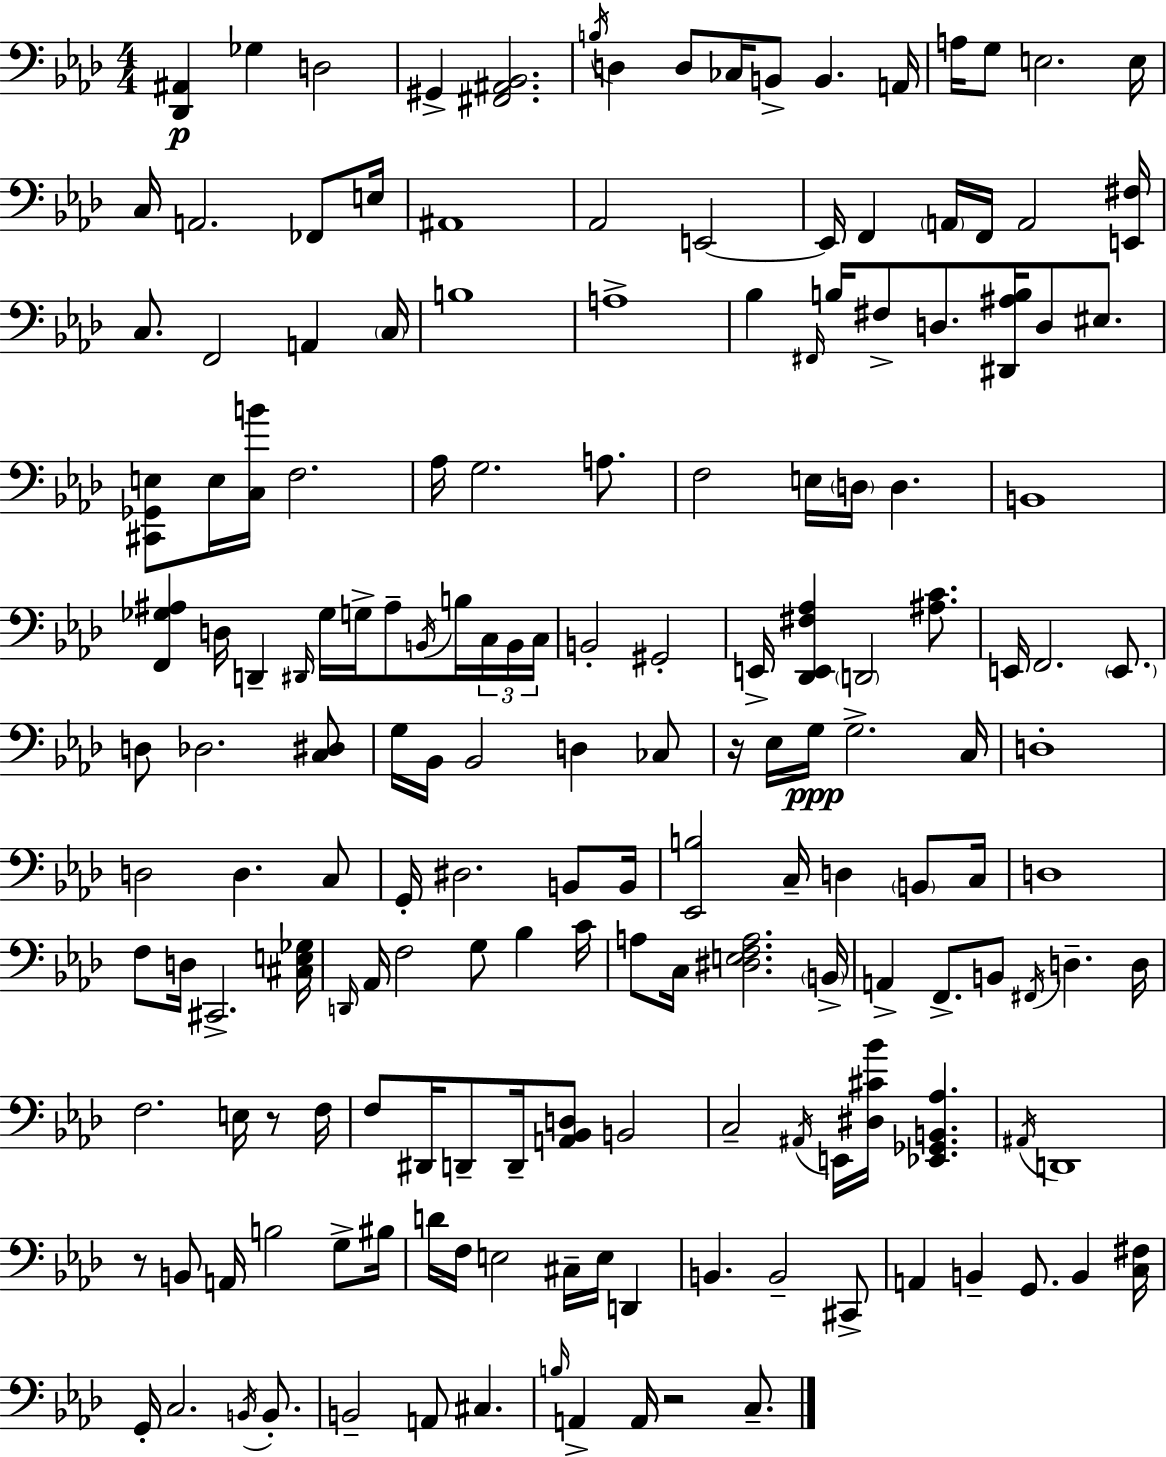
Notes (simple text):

[Db2,A#2]/q Gb3/q D3/h G#2/q [F#2,A#2,Bb2]/h. {B3/s} D3/q D3/e Cb3/s B2/e B2/q. A2/s A3/s G3/e E3/h. E3/s C3/s A2/h. Fb2/e E3/s A#2/w Ab2/h E2/h E2/s F2/q A2/s F2/s A2/h [E2,F#3]/s C3/e. F2/h A2/q C3/s B3/w A3/w Bb3/q {F#2/s} B3/s F#3/e D3/e. [D#2,A#3,B3]/s D3/e E#3/e. [C#2,Gb2,E3]/e E3/s [C3,B4]/s F3/h. Ab3/s G3/h. A3/e. F3/h E3/s D3/s D3/q. B2/w [F2,Gb3,A#3]/q D3/s D2/q {D#2/s} Gb3/s G3/s A#3/e {B2/s} B3/s 3(C3/s B2/s C3/s) B2/h G#2/h E2/s [Db2,E2,F#3,Ab3]/q D2/h [A#3,C4]/e. E2/s F2/h. E2/e. D3/e Db3/h. [C3,D#3]/e G3/s Bb2/s Bb2/h D3/q Cb3/e R/s Eb3/s G3/s G3/h. C3/s D3/w D3/h D3/q. C3/e G2/s D#3/h. B2/e B2/s [Eb2,B3]/h C3/s D3/q B2/e C3/s D3/w F3/e D3/s C#2/h. [C#3,E3,Gb3]/s {D2/s} Ab2/s F3/h G3/e Bb3/q C4/s A3/e C3/s [D#3,E3,F3,A3]/h. B2/s A2/q F2/e. B2/e {F#2/s} D3/q. D3/s F3/h. E3/s R/e F3/s F3/e D#2/s D2/e D2/s [A2,Bb2,D3]/e B2/h C3/h {A#2/s} E2/s [D#3,C#4,Bb4]/s [Eb2,Gb2,B2,Ab3]/q. {A#2/s} D2/w R/e B2/e A2/s B3/h G3/e B#3/s D4/s F3/s E3/h C#3/s E3/s D2/q B2/q. B2/h C#2/e A2/q B2/q G2/e. B2/q [C3,F#3]/s G2/s C3/h. {B2/s} B2/e. B2/h A2/e C#3/q. {B3/s} A2/q A2/s R/h C3/e.